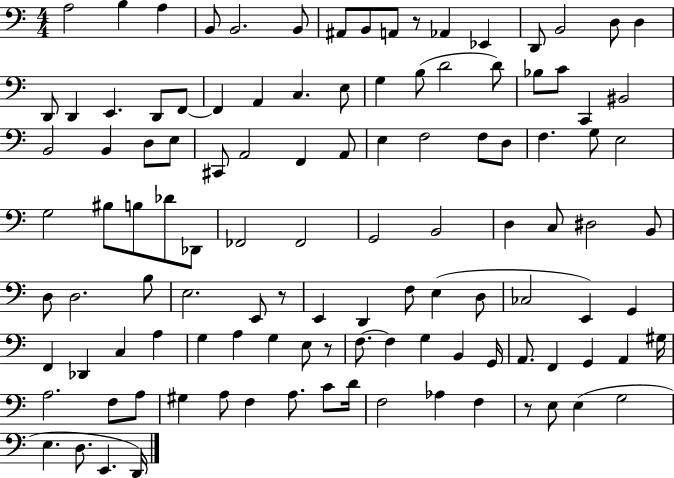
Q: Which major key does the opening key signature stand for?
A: C major